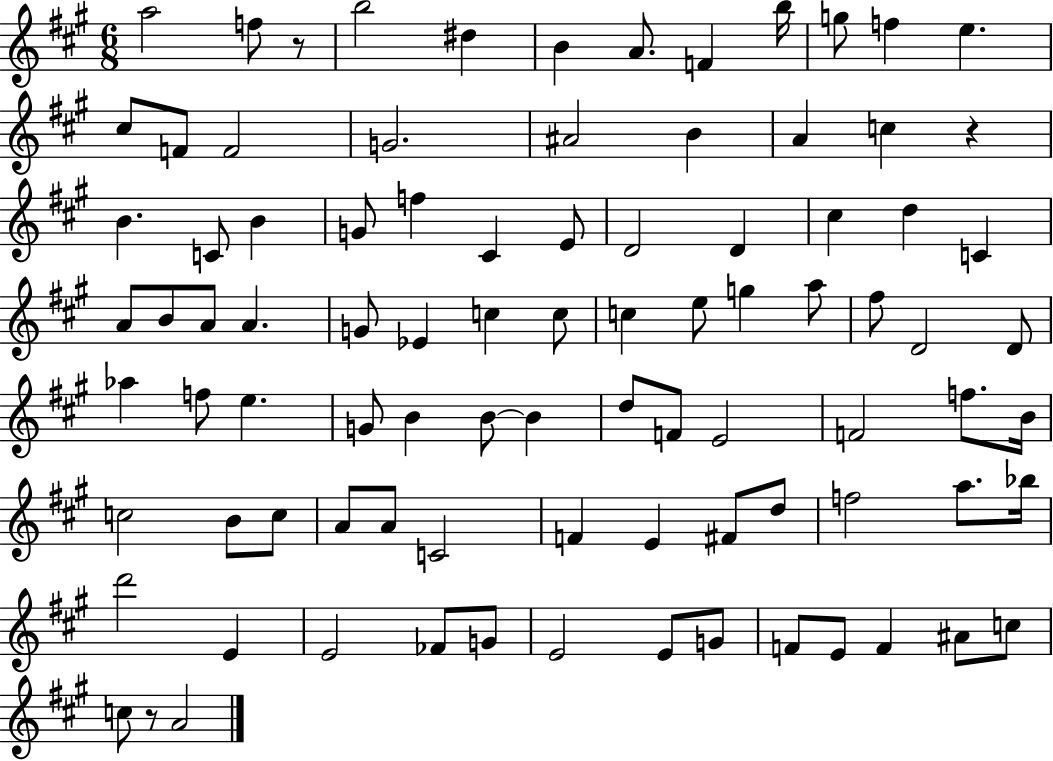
{
  \clef treble
  \numericTimeSignature
  \time 6/8
  \key a \major
  a''2 f''8 r8 | b''2 dis''4 | b'4 a'8. f'4 b''16 | g''8 f''4 e''4. | \break cis''8 f'8 f'2 | g'2. | ais'2 b'4 | a'4 c''4 r4 | \break b'4. c'8 b'4 | g'8 f''4 cis'4 e'8 | d'2 d'4 | cis''4 d''4 c'4 | \break a'8 b'8 a'8 a'4. | g'8 ees'4 c''4 c''8 | c''4 e''8 g''4 a''8 | fis''8 d'2 d'8 | \break aes''4 f''8 e''4. | g'8 b'4 b'8~ b'4 | d''8 f'8 e'2 | f'2 f''8. b'16 | \break c''2 b'8 c''8 | a'8 a'8 c'2 | f'4 e'4 fis'8 d''8 | f''2 a''8. bes''16 | \break d'''2 e'4 | e'2 fes'8 g'8 | e'2 e'8 g'8 | f'8 e'8 f'4 ais'8 c''8 | \break c''8 r8 a'2 | \bar "|."
}